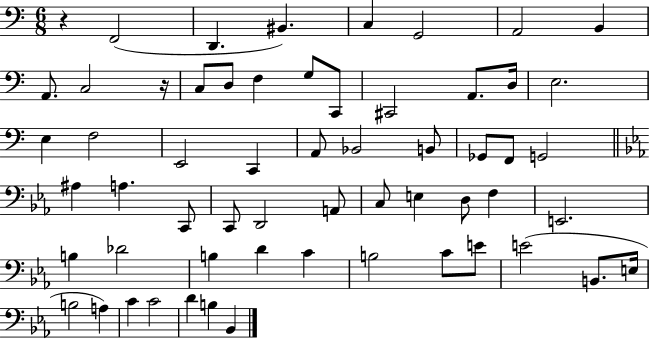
X:1
T:
M:6/8
L:1/8
K:C clef=bass
z2 (F,,4 | D,,3 ^B,,3) | C,2 G,,4 | A,,4 B,,2 |
A,,3/2 C,4 z/2 | C, D, F,2 G, C,, | ^C,,4 A,,3/2 D,/2 | E,6 |
E,2 F,4 | E,,4 C,,2 | A,, _B,,4 =B,, | _G,, F,, =G,,4 ||
K:Eb clef=bass
^A,2 =A,3 C,, | C,, D,,4 =A,, | C, =E,2 D, F,2 | =E,,6 |
=B,2 _D4 | =B,2 D2 C2 | =B,4 C =E | (=E4 =B,,3/2 =E,/2 |
=B,4 =A,2) | C2 C4 | D2 =B,2 _B,,2 |]